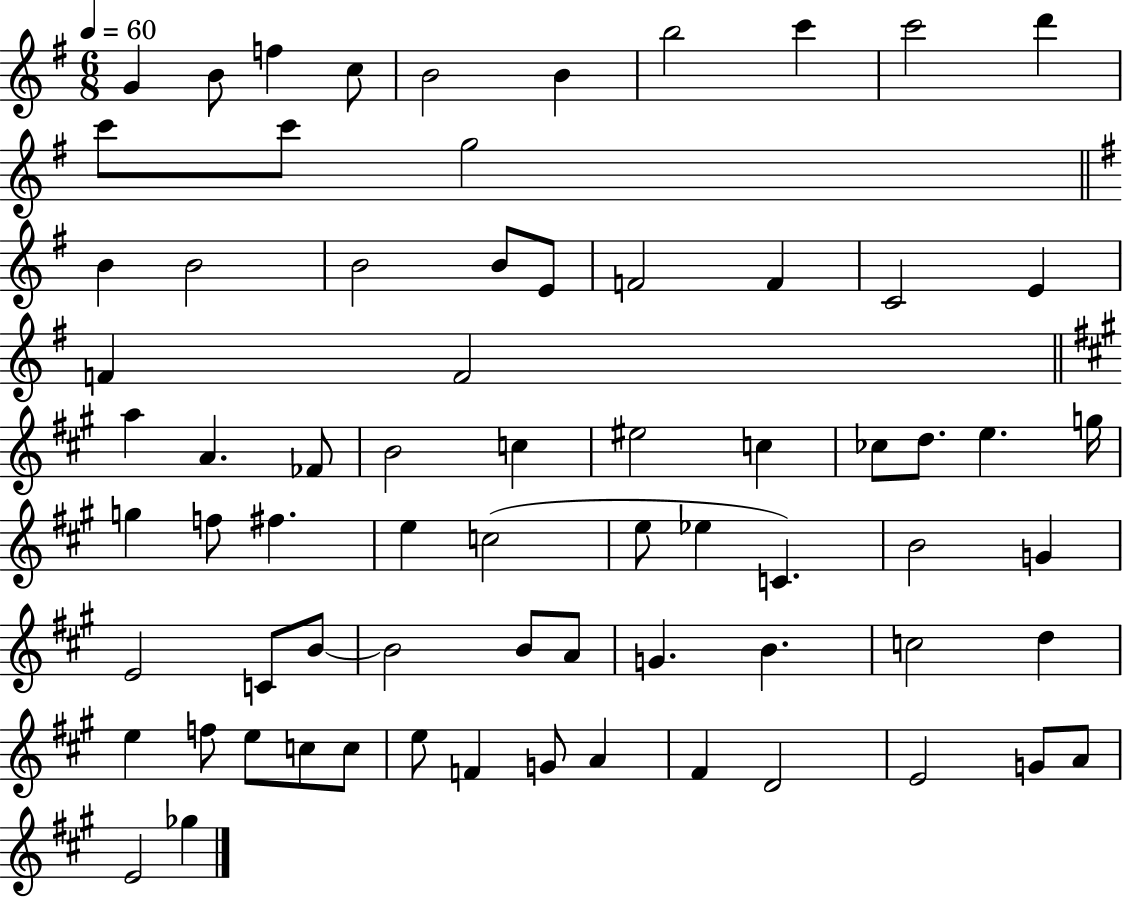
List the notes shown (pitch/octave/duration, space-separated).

G4/q B4/e F5/q C5/e B4/h B4/q B5/h C6/q C6/h D6/q C6/e C6/e G5/h B4/q B4/h B4/h B4/e E4/e F4/h F4/q C4/h E4/q F4/q F4/h A5/q A4/q. Fb4/e B4/h C5/q E#5/h C5/q Cb5/e D5/e. E5/q. G5/s G5/q F5/e F#5/q. E5/q C5/h E5/e Eb5/q C4/q. B4/h G4/q E4/h C4/e B4/e B4/h B4/e A4/e G4/q. B4/q. C5/h D5/q E5/q F5/e E5/e C5/e C5/e E5/e F4/q G4/e A4/q F#4/q D4/h E4/h G4/e A4/e E4/h Gb5/q